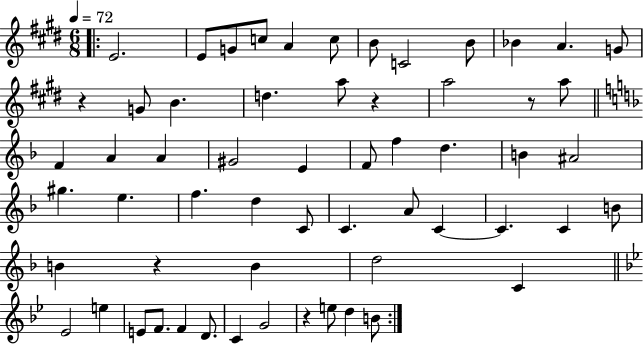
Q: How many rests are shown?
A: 5